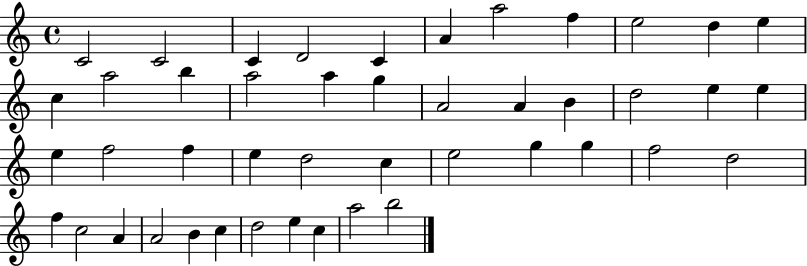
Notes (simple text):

C4/h C4/h C4/q D4/h C4/q A4/q A5/h F5/q E5/h D5/q E5/q C5/q A5/h B5/q A5/h A5/q G5/q A4/h A4/q B4/q D5/h E5/q E5/q E5/q F5/h F5/q E5/q D5/h C5/q E5/h G5/q G5/q F5/h D5/h F5/q C5/h A4/q A4/h B4/q C5/q D5/h E5/q C5/q A5/h B5/h